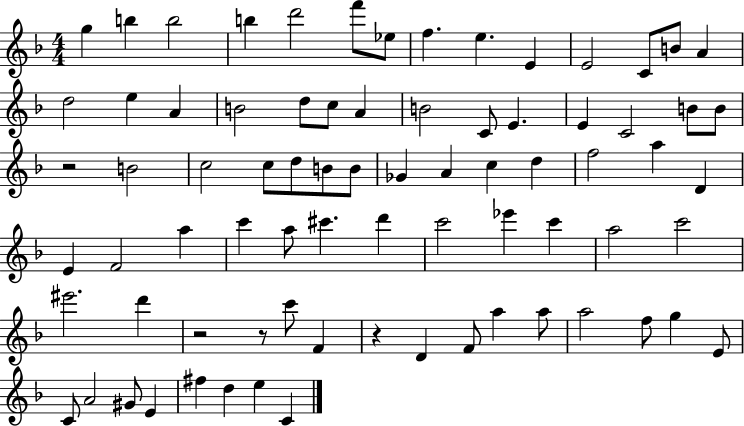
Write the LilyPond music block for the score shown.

{
  \clef treble
  \numericTimeSignature
  \time 4/4
  \key f \major
  g''4 b''4 b''2 | b''4 d'''2 f'''8 ees''8 | f''4. e''4. e'4 | e'2 c'8 b'8 a'4 | \break d''2 e''4 a'4 | b'2 d''8 c''8 a'4 | b'2 c'8 e'4. | e'4 c'2 b'8 b'8 | \break r2 b'2 | c''2 c''8 d''8 b'8 b'8 | ges'4 a'4 c''4 d''4 | f''2 a''4 d'4 | \break e'4 f'2 a''4 | c'''4 a''8 cis'''4. d'''4 | c'''2 ees'''4 c'''4 | a''2 c'''2 | \break eis'''2. d'''4 | r2 r8 c'''8 f'4 | r4 d'4 f'8 a''4 a''8 | a''2 f''8 g''4 e'8 | \break c'8 a'2 gis'8 e'4 | fis''4 d''4 e''4 c'4 | \bar "|."
}